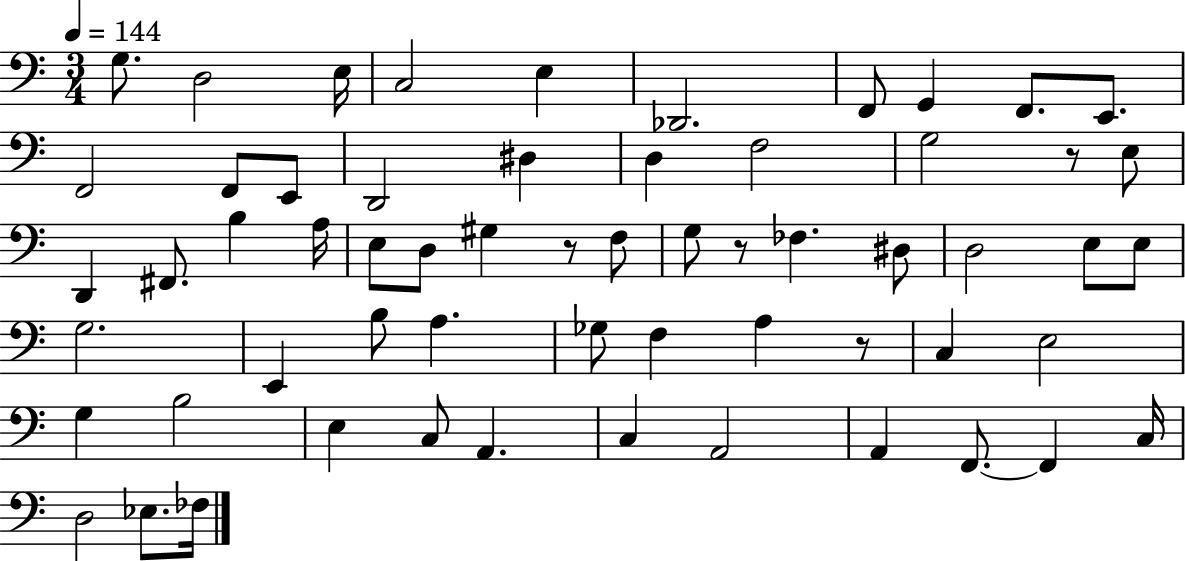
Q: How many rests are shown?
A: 4